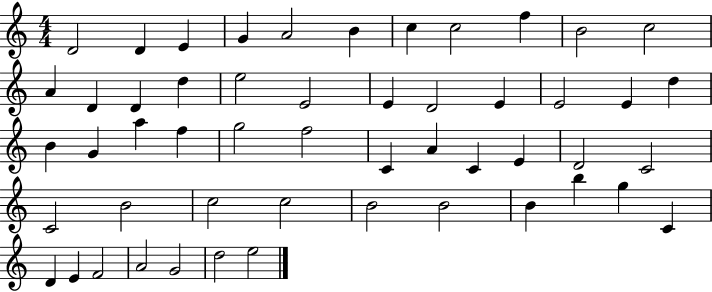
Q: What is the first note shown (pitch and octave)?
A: D4